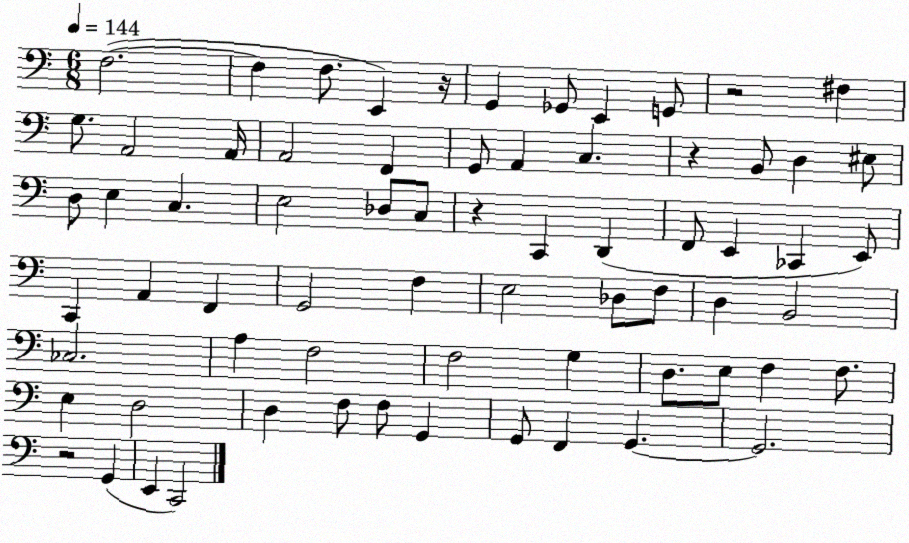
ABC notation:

X:1
T:
M:6/8
L:1/8
Q:1/4=144
K:C clef=bass
(F,6- | F,2 F,3/2 E,,2) z/2 | G,,2 _G,, E,,2 =G,, | z4 ^F,2 |
G,3/2 A,,4 A,,/2 | A,,4 F,,2 | G,, A,,2 C,3 | z2 B,, D,2 ^E, |
D, E,2 C,3 | E,4 _D, C, | z2 C,,2 (D,,2 | F,, E,,2 _C,,2 E,,) |
C,,2 A,,2 F,,2 | G,,4 F,2 | E,4 _D, F, | D,2 B,,4 |
_C,6 | A,2 F,4 | F,4 G,2 | D,3/2 E, F,2 F,3/2 |
E,2 D,4 | D,2 F, F, G,,2 | G,, F,,2 G,,3- | G,,6 |
z4 (G,,2 | E,,2 C,,4) |]